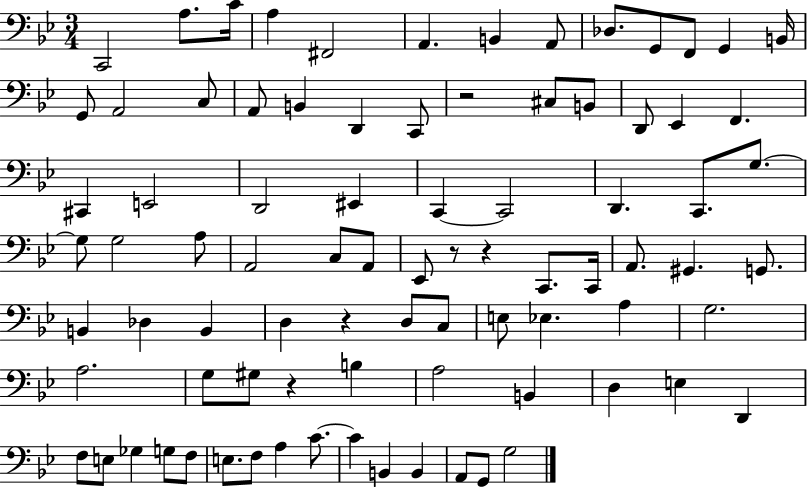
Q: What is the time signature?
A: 3/4